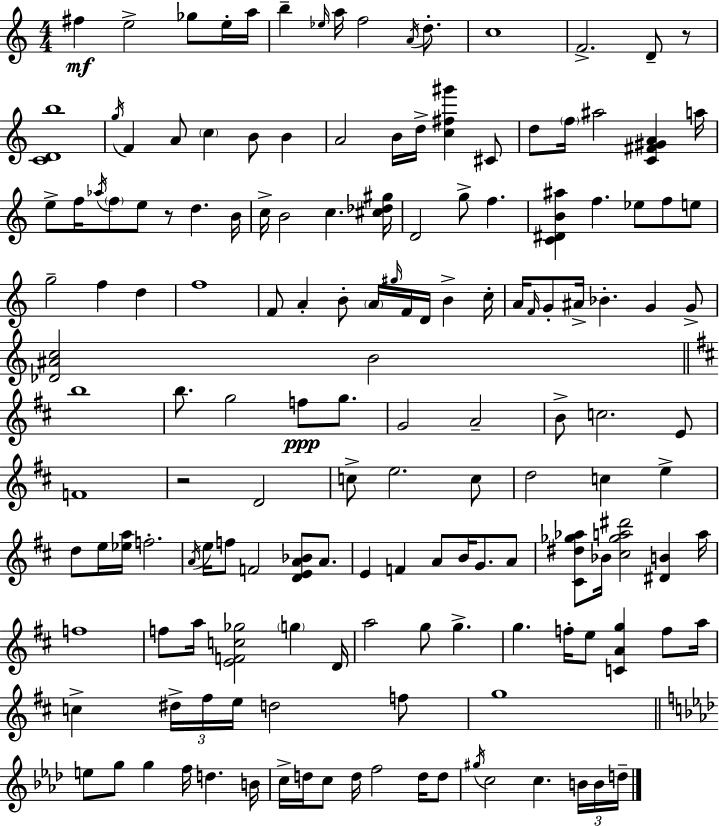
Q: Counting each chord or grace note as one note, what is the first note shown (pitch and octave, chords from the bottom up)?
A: F#5